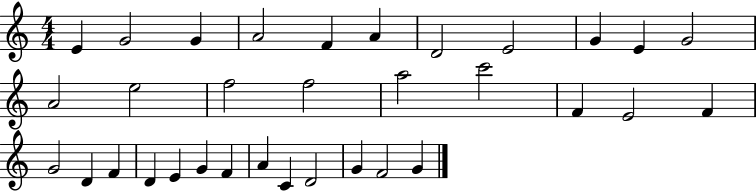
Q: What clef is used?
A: treble